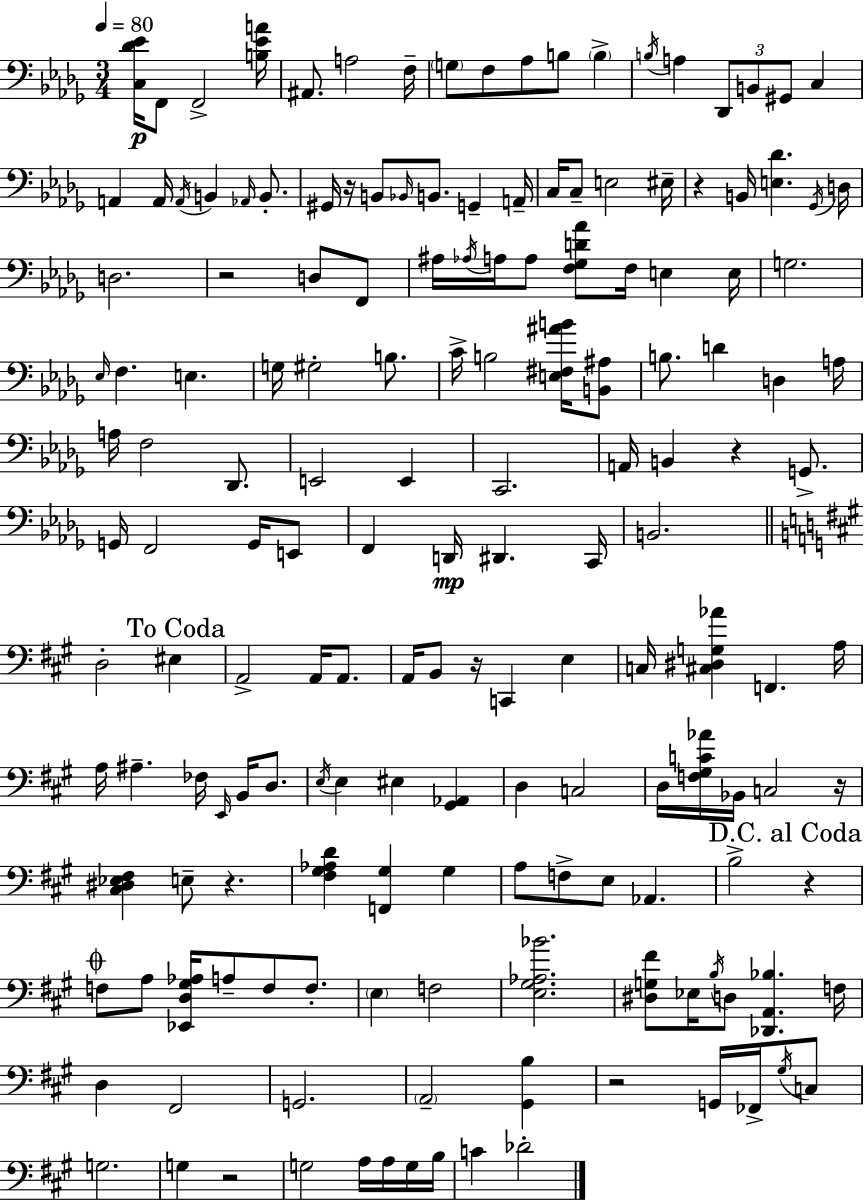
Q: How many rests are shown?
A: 10